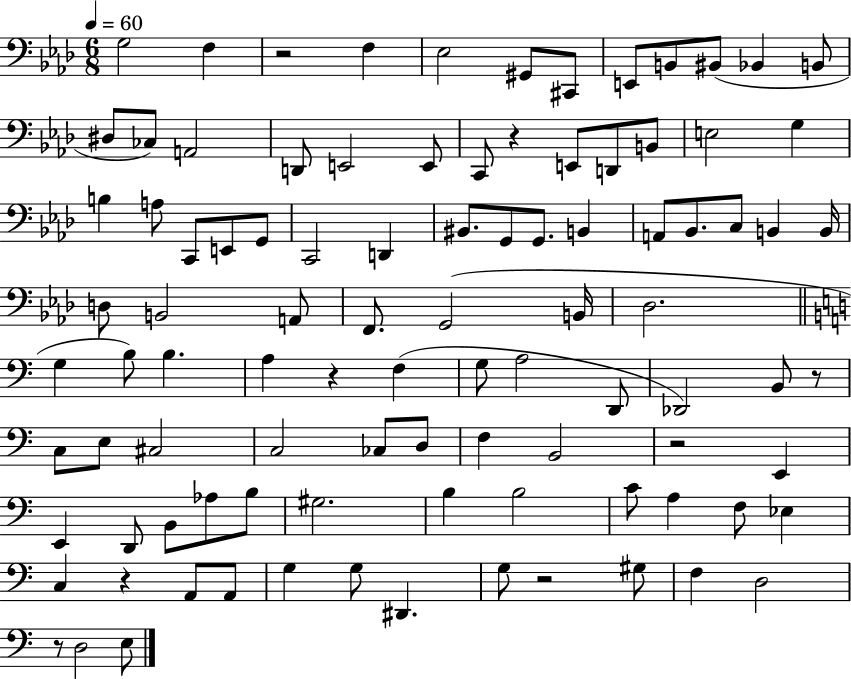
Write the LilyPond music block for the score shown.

{
  \clef bass
  \numericTimeSignature
  \time 6/8
  \key aes \major
  \tempo 4 = 60
  g2 f4 | r2 f4 | ees2 gis,8 cis,8 | e,8 b,8 bis,8( bes,4 b,8 | \break dis8 ces8) a,2 | d,8 e,2 e,8 | c,8 r4 e,8 d,8 b,8 | e2 g4 | \break b4 a8 c,8 e,8 g,8 | c,2 d,4 | bis,8. g,8 g,8. b,4 | a,8 bes,8. c8 b,4 b,16 | \break d8 b,2 a,8 | f,8. g,2( b,16 | des2. | \bar "||" \break \key a \minor g4 b8) b4. | a4 r4 f4( | g8 a2 d,8 | des,2) b,8 r8 | \break c8 e8 cis2 | c2 ces8 d8 | f4 b,2 | r2 e,4 | \break e,4 d,8 b,8 aes8 b8 | gis2. | b4 b2 | c'8 a4 f8 ees4 | \break c4 r4 a,8 a,8 | g4 g8 dis,4. | g8 r2 gis8 | f4 d2 | \break r8 d2 e8 | \bar "|."
}